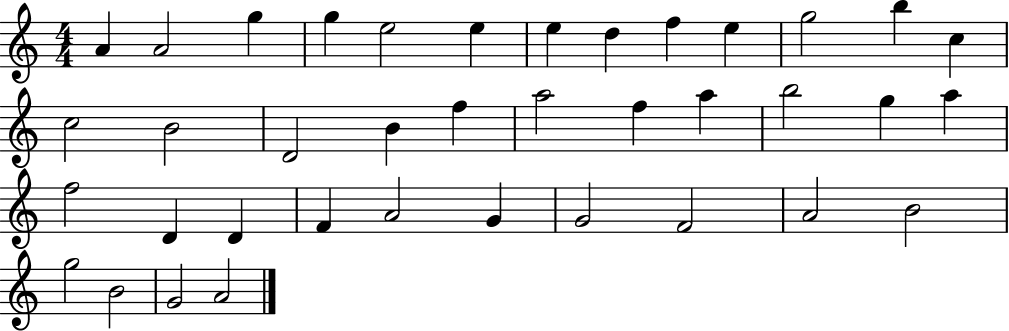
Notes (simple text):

A4/q A4/h G5/q G5/q E5/h E5/q E5/q D5/q F5/q E5/q G5/h B5/q C5/q C5/h B4/h D4/h B4/q F5/q A5/h F5/q A5/q B5/h G5/q A5/q F5/h D4/q D4/q F4/q A4/h G4/q G4/h F4/h A4/h B4/h G5/h B4/h G4/h A4/h